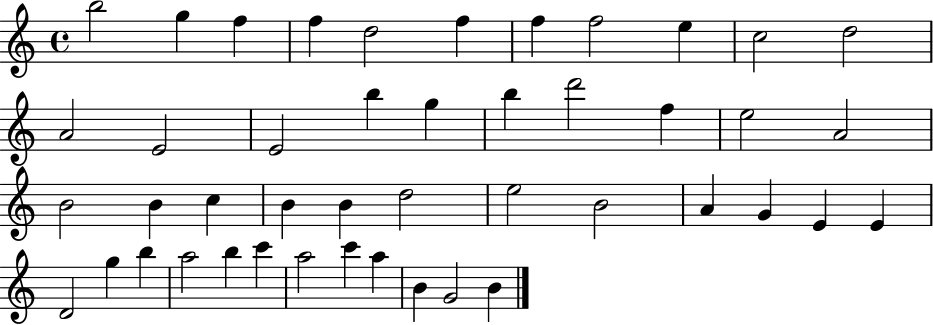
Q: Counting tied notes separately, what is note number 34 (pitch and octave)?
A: D4